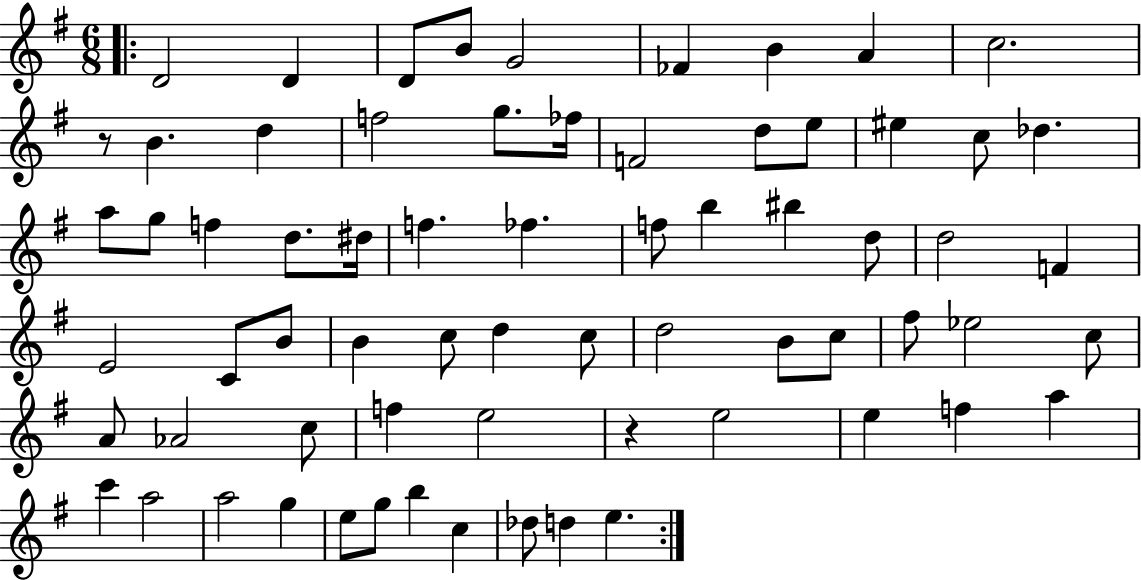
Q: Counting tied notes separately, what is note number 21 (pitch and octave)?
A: A5